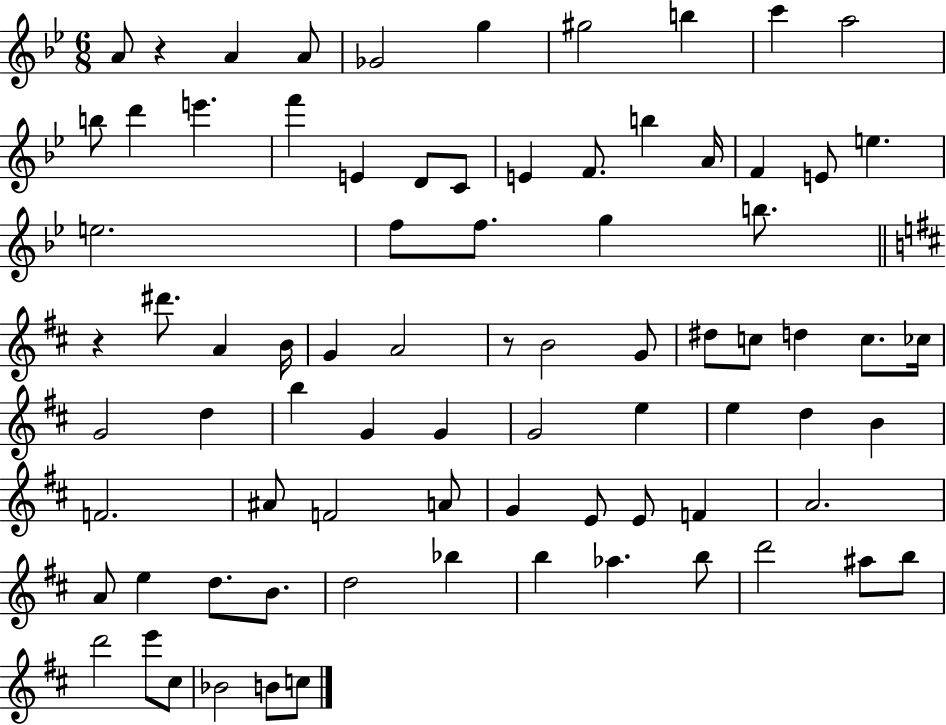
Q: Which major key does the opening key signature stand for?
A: Bb major